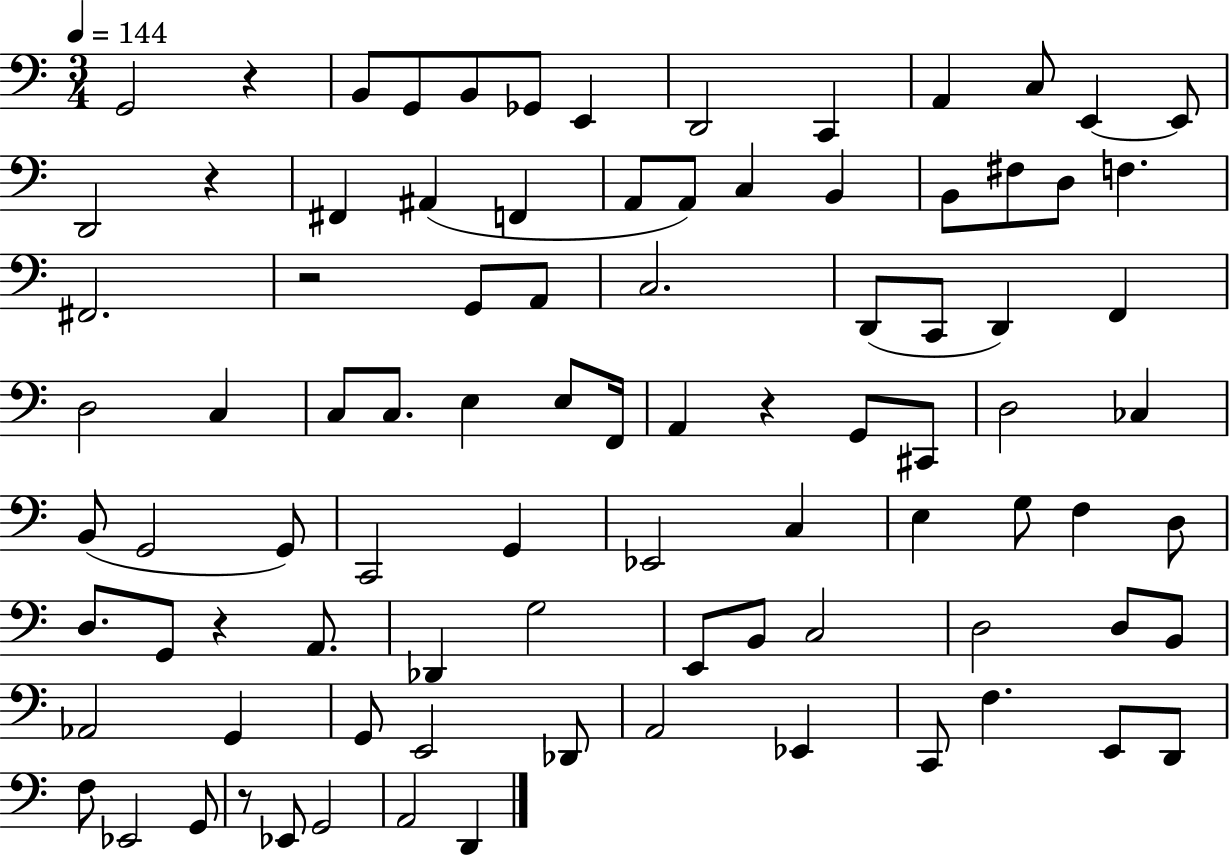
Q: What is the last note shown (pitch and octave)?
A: D2